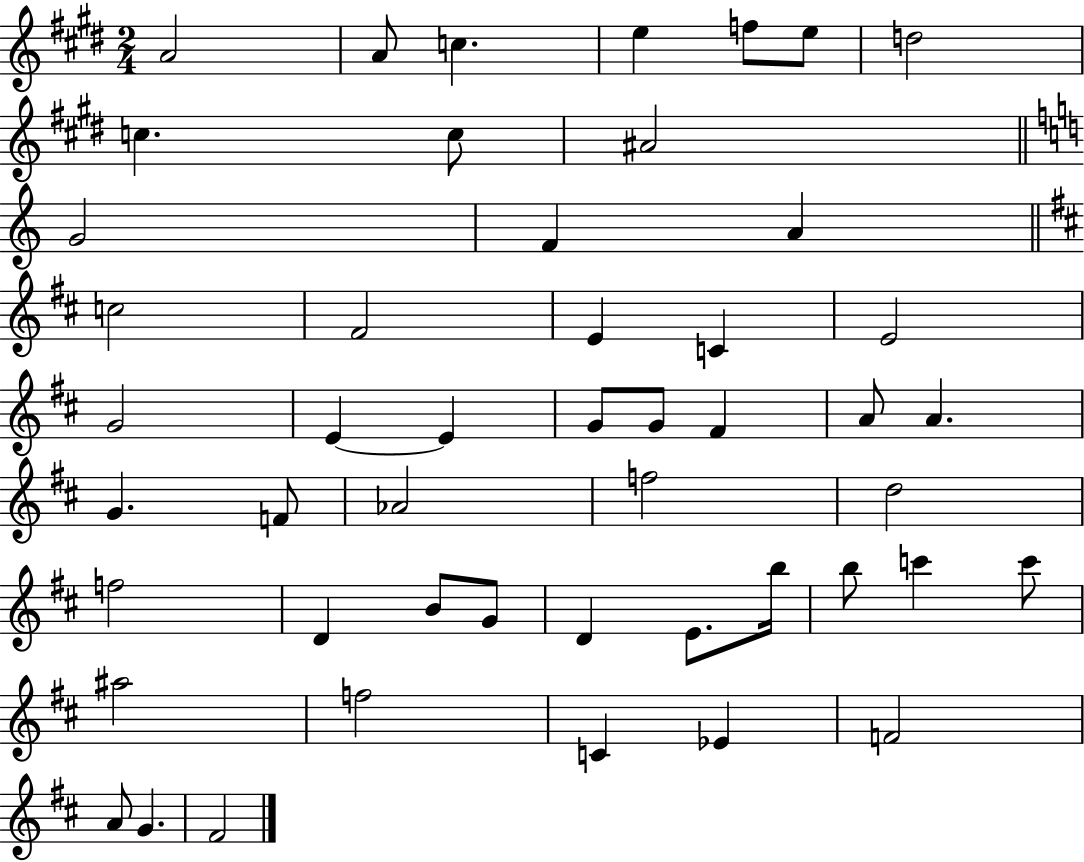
{
  \clef treble
  \numericTimeSignature
  \time 2/4
  \key e \major
  a'2 | a'8 c''4. | e''4 f''8 e''8 | d''2 | \break c''4. c''8 | ais'2 | \bar "||" \break \key c \major g'2 | f'4 a'4 | \bar "||" \break \key d \major c''2 | fis'2 | e'4 c'4 | e'2 | \break g'2 | e'4~ e'4 | g'8 g'8 fis'4 | a'8 a'4. | \break g'4. f'8 | aes'2 | f''2 | d''2 | \break f''2 | d'4 b'8 g'8 | d'4 e'8. b''16 | b''8 c'''4 c'''8 | \break ais''2 | f''2 | c'4 ees'4 | f'2 | \break a'8 g'4. | fis'2 | \bar "|."
}